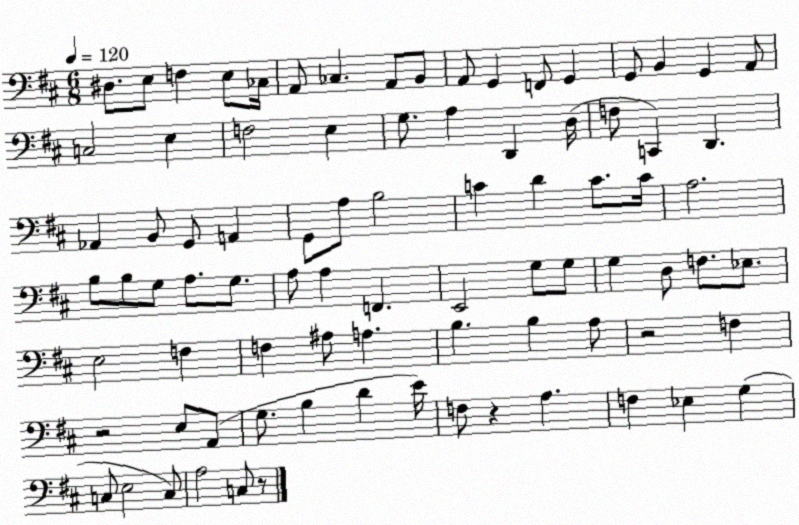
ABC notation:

X:1
T:
M:6/8
L:1/8
Q:1/4=120
K:D clef=bass
^D,3/2 E, =F,2 E, _C,/2 | A,, _C,3 A,, B,, | A,, G,,2 =F,, G,,2 | G,, B,,2 G,,2 A,, |
=C,4 E,2 | =F,4 E,2 | G,3/2 A,2 D,,2 (D,/2 | =F, =C,,2) D,,3 |
_A,,2 B,, G,, =A,,2 | G,, A, B,4 | =C2 D2 =C3/2 =C/2 | A,6 |
B, B, G, A,3/2 G,3/2 | A, A,2 =F,,3 | E,,4 G, G, | G,2 D, =F,3/2 _E,3/2 |
E,4 =F,2 | =F,2 ^A, =A,3 | B,3 B,2 A, | z4 =F,2 |
z4 E, (A,, | G,3/2 B,2 D2 E/2) | =F, z2 A,3 | =F,2 _E,2 (G,2 |
=C, E,4 =C,) | A,4 =C, z |]